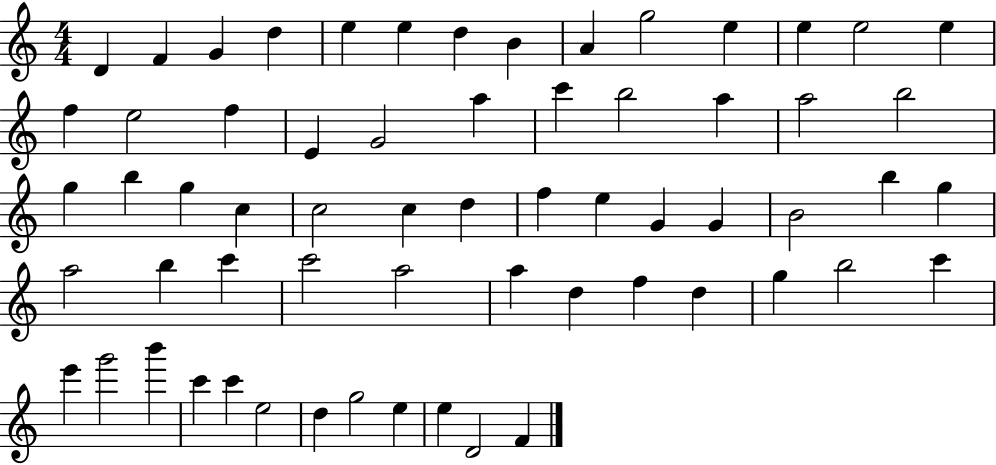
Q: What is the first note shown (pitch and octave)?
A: D4